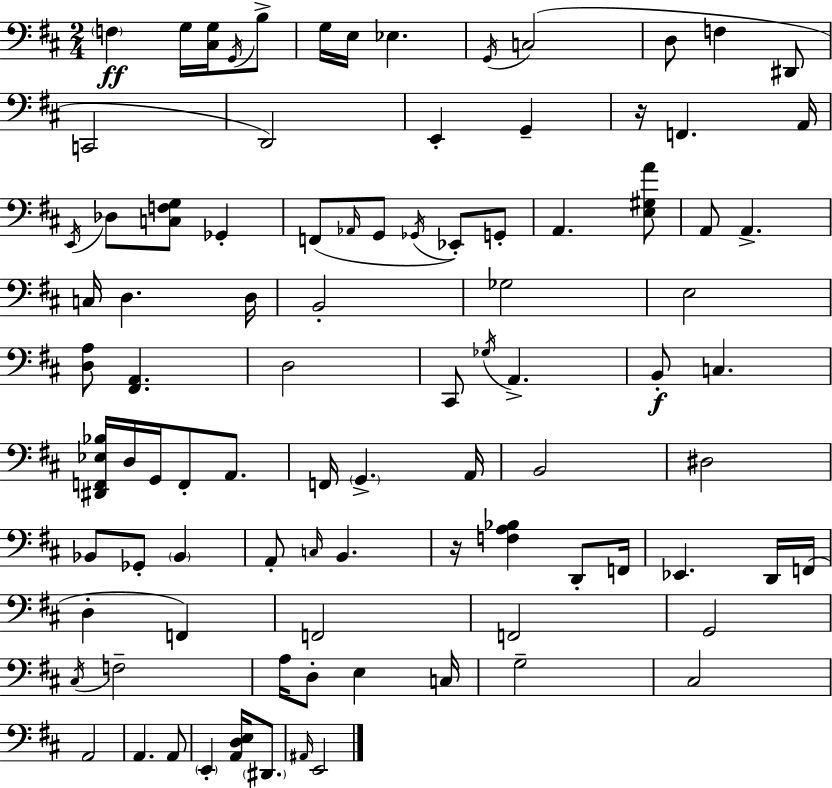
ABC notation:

X:1
T:
M:2/4
L:1/8
K:D clef=bass
!ff!=F,2 G,/2 [C,G,]/2 {/G,,/2} !accent!B, | G,/2 E,/2 _E,3 | {/G,,/2} (=C,4 | D, =F,2 ^D,, |
=C,,4 | D,,4) | .E,,2 !tenuto!G,,2 | z/2 =F,,3 A,,/2 |
{/E,,/2} _D, [=C,=F,G,] ._G,,2 | (=F,, {_A,,/2} G,, {/_G,,/2} ._E,,) .=G,, | A,,3 [E,^G,A] | A,, !accent!A,,3 |
=C,/2 D,3 D,/2 | .B,,4 | _G,4 | E,4 |
[D,A,] [F,,A,,]3 | D,4 | C,, {/_G,/2} !accent!A,,3 | !f!.B,, =C,3 |
[^D,,=F,,_E,_B,]/2 =D,/2 G,,/2 .=F,, A,,3/2 | =F,,/2 !accent!G,,3 A,,/2 | B,,4 | ^D,4 |
_B,, ._G,, _B,,2 | .A,, {=C,/2} B,,3 | z/2 [=F,A,_B,]2 .D,, =F,,/2 | _E,,3 D,,/2 (=F,,/2 |
.D,2 =F,,2) | =F,,4 | =F,,4 | G,,4 |
{/C,/2} !tenuto!=F,4 | A,/2 .D, E,2 =C,/2 | !tenuto!G,4 | C,4 |
A,,4 | A,,3 A,, | .E,,2 [A,,D,E,]/2 ^D,,3/2 | {^A,,/2} E,,4 |]